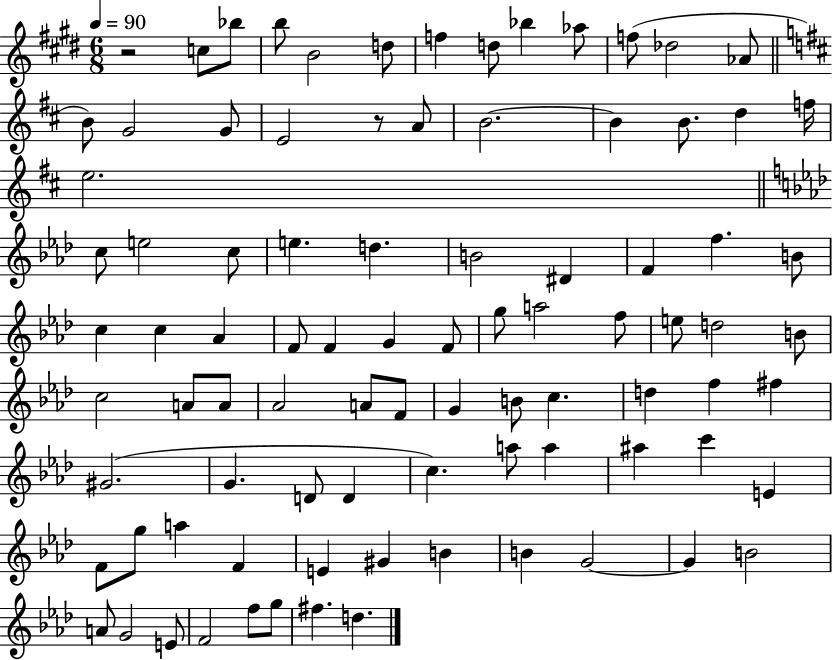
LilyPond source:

{
  \clef treble
  \numericTimeSignature
  \time 6/8
  \key e \major
  \tempo 4 = 90
  r2 c''8 bes''8 | b''8 b'2 d''8 | f''4 d''8 bes''4 aes''8 | f''8( des''2 aes'8 | \break \bar "||" \break \key d \major b'8) g'2 g'8 | e'2 r8 a'8 | b'2.~ | b'4 b'8. d''4 f''16 | \break e''2. | \bar "||" \break \key f \minor c''8 e''2 c''8 | e''4. d''4. | b'2 dis'4 | f'4 f''4. b'8 | \break c''4 c''4 aes'4 | f'8 f'4 g'4 f'8 | g''8 a''2 f''8 | e''8 d''2 b'8 | \break c''2 a'8 a'8 | aes'2 a'8 f'8 | g'4 b'8 c''4. | d''4 f''4 fis''4 | \break gis'2.( | g'4. d'8 d'4 | c''4.) a''8 a''4 | ais''4 c'''4 e'4 | \break f'8 g''8 a''4 f'4 | e'4 gis'4 b'4 | b'4 g'2~ | g'4 b'2 | \break a'8 g'2 e'8 | f'2 f''8 g''8 | fis''4. d''4. | \bar "|."
}